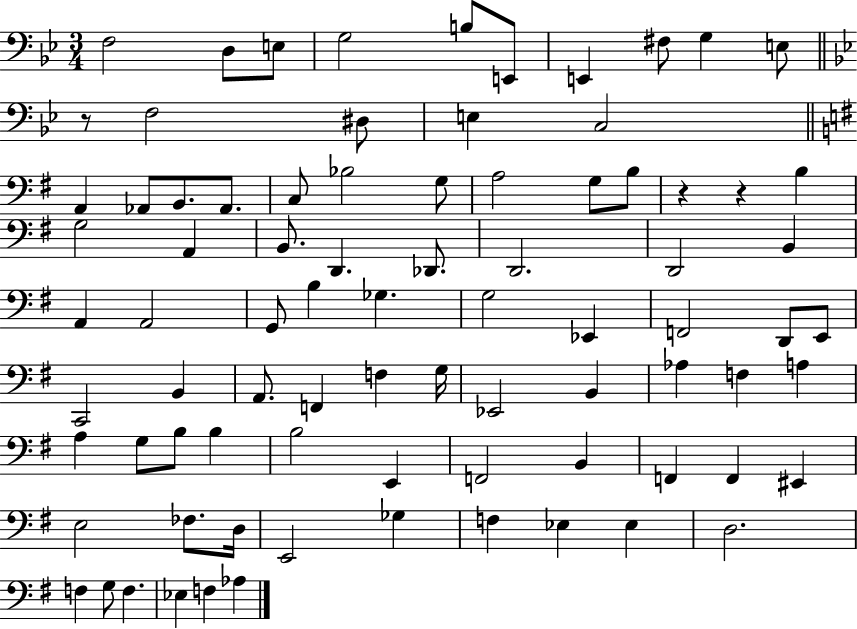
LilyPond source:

{
  \clef bass
  \numericTimeSignature
  \time 3/4
  \key bes \major
  f2 d8 e8 | g2 b8 e,8 | e,4 fis8 g4 e8 | \bar "||" \break \key bes \major r8 f2 dis8 | e4 c2 | \bar "||" \break \key e \minor a,4 aes,8 b,8. aes,8. | c8 bes2 g8 | a2 g8 b8 | r4 r4 b4 | \break g2 a,4 | b,8. d,4. des,8. | d,2. | d,2 b,4 | \break a,4 a,2 | g,8 b4 ges4. | g2 ees,4 | f,2 d,8 e,8 | \break c,2 b,4 | a,8. f,4 f4 g16 | ees,2 b,4 | aes4 f4 a4 | \break a4 g8 b8 b4 | b2 e,4 | f,2 b,4 | f,4 f,4 eis,4 | \break e2 fes8. d16 | e,2 ges4 | f4 ees4 ees4 | d2. | \break f4 g8 f4. | ees4 f4 aes4 | \bar "|."
}